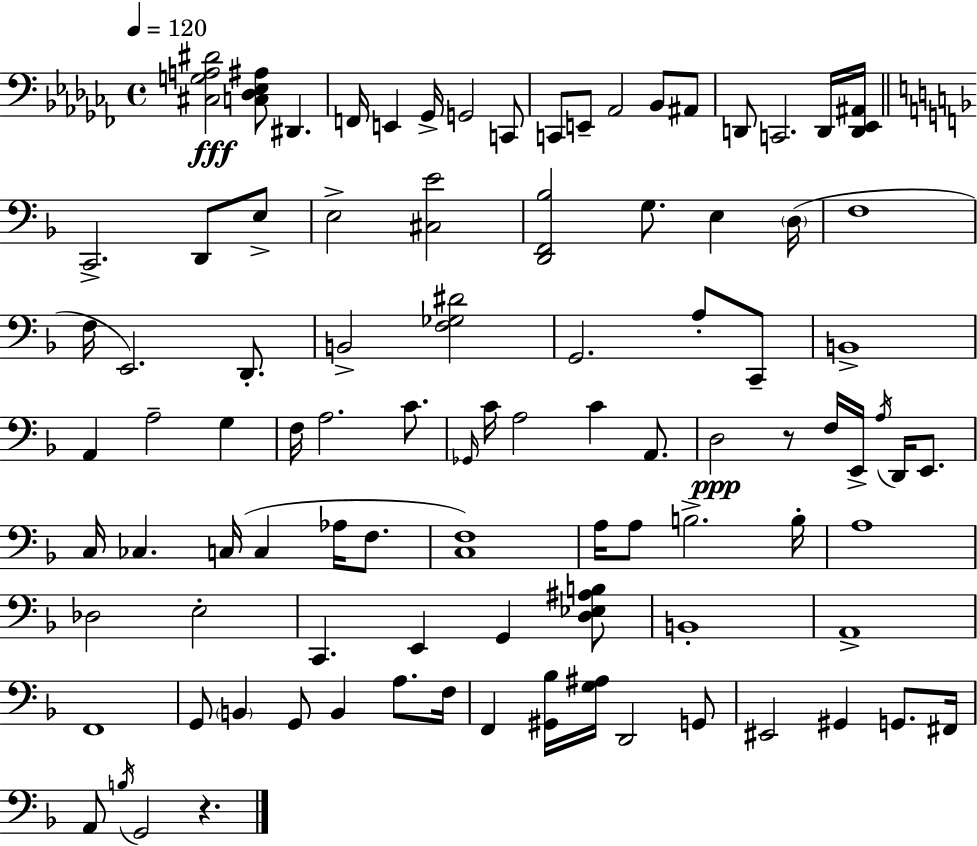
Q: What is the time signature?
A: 4/4